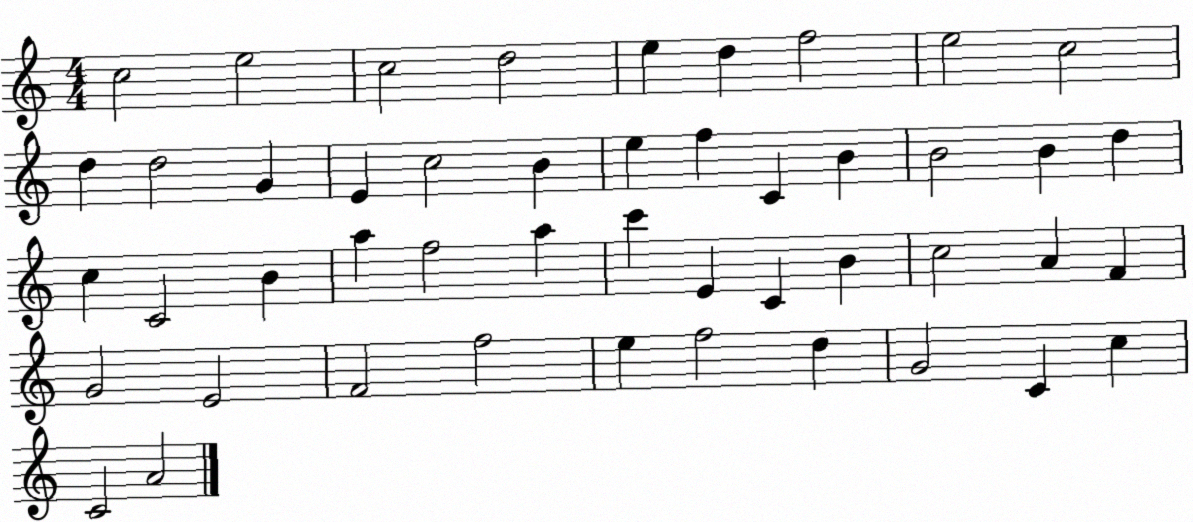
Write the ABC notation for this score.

X:1
T:
M:4/4
L:1/8
K:C
c4 e4 | c4 d4 | e2 d2 f4 | e4 c4 |
d2 d4 G2 | E2 c4 B2 | e2 f2 C2 B2 | B4 B2 d2 |
c2 C4 B2 | a2 f4 a2 | c'2 E2 C2 B2 | c4 A2 F2 |
G4 E4 | F4 f4 | e2 f4 d2 | G4 C2 c2 |
C4 A4 |]